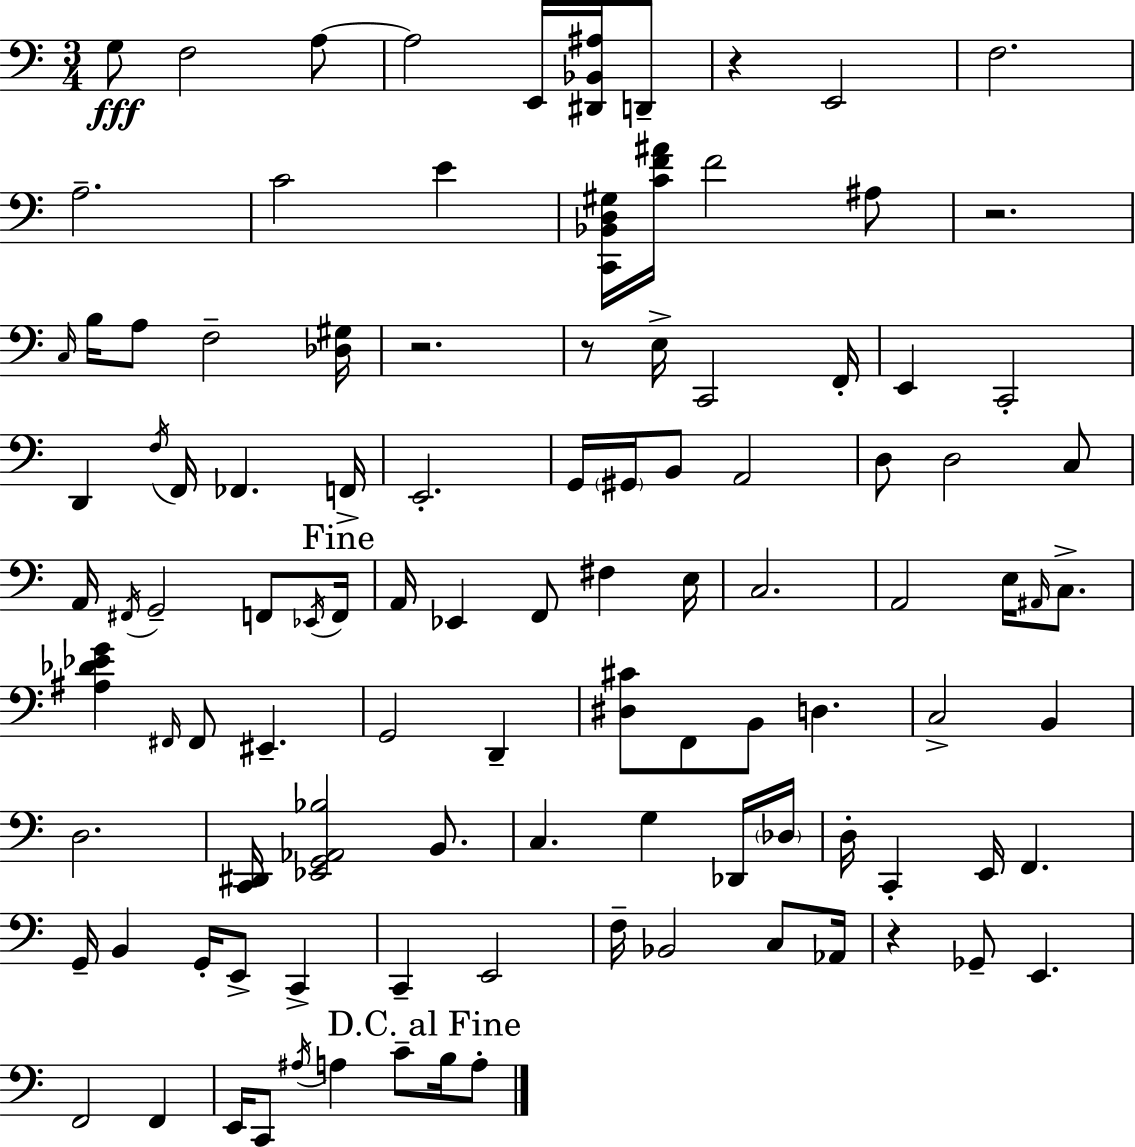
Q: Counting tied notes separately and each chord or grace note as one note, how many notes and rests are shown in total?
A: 106